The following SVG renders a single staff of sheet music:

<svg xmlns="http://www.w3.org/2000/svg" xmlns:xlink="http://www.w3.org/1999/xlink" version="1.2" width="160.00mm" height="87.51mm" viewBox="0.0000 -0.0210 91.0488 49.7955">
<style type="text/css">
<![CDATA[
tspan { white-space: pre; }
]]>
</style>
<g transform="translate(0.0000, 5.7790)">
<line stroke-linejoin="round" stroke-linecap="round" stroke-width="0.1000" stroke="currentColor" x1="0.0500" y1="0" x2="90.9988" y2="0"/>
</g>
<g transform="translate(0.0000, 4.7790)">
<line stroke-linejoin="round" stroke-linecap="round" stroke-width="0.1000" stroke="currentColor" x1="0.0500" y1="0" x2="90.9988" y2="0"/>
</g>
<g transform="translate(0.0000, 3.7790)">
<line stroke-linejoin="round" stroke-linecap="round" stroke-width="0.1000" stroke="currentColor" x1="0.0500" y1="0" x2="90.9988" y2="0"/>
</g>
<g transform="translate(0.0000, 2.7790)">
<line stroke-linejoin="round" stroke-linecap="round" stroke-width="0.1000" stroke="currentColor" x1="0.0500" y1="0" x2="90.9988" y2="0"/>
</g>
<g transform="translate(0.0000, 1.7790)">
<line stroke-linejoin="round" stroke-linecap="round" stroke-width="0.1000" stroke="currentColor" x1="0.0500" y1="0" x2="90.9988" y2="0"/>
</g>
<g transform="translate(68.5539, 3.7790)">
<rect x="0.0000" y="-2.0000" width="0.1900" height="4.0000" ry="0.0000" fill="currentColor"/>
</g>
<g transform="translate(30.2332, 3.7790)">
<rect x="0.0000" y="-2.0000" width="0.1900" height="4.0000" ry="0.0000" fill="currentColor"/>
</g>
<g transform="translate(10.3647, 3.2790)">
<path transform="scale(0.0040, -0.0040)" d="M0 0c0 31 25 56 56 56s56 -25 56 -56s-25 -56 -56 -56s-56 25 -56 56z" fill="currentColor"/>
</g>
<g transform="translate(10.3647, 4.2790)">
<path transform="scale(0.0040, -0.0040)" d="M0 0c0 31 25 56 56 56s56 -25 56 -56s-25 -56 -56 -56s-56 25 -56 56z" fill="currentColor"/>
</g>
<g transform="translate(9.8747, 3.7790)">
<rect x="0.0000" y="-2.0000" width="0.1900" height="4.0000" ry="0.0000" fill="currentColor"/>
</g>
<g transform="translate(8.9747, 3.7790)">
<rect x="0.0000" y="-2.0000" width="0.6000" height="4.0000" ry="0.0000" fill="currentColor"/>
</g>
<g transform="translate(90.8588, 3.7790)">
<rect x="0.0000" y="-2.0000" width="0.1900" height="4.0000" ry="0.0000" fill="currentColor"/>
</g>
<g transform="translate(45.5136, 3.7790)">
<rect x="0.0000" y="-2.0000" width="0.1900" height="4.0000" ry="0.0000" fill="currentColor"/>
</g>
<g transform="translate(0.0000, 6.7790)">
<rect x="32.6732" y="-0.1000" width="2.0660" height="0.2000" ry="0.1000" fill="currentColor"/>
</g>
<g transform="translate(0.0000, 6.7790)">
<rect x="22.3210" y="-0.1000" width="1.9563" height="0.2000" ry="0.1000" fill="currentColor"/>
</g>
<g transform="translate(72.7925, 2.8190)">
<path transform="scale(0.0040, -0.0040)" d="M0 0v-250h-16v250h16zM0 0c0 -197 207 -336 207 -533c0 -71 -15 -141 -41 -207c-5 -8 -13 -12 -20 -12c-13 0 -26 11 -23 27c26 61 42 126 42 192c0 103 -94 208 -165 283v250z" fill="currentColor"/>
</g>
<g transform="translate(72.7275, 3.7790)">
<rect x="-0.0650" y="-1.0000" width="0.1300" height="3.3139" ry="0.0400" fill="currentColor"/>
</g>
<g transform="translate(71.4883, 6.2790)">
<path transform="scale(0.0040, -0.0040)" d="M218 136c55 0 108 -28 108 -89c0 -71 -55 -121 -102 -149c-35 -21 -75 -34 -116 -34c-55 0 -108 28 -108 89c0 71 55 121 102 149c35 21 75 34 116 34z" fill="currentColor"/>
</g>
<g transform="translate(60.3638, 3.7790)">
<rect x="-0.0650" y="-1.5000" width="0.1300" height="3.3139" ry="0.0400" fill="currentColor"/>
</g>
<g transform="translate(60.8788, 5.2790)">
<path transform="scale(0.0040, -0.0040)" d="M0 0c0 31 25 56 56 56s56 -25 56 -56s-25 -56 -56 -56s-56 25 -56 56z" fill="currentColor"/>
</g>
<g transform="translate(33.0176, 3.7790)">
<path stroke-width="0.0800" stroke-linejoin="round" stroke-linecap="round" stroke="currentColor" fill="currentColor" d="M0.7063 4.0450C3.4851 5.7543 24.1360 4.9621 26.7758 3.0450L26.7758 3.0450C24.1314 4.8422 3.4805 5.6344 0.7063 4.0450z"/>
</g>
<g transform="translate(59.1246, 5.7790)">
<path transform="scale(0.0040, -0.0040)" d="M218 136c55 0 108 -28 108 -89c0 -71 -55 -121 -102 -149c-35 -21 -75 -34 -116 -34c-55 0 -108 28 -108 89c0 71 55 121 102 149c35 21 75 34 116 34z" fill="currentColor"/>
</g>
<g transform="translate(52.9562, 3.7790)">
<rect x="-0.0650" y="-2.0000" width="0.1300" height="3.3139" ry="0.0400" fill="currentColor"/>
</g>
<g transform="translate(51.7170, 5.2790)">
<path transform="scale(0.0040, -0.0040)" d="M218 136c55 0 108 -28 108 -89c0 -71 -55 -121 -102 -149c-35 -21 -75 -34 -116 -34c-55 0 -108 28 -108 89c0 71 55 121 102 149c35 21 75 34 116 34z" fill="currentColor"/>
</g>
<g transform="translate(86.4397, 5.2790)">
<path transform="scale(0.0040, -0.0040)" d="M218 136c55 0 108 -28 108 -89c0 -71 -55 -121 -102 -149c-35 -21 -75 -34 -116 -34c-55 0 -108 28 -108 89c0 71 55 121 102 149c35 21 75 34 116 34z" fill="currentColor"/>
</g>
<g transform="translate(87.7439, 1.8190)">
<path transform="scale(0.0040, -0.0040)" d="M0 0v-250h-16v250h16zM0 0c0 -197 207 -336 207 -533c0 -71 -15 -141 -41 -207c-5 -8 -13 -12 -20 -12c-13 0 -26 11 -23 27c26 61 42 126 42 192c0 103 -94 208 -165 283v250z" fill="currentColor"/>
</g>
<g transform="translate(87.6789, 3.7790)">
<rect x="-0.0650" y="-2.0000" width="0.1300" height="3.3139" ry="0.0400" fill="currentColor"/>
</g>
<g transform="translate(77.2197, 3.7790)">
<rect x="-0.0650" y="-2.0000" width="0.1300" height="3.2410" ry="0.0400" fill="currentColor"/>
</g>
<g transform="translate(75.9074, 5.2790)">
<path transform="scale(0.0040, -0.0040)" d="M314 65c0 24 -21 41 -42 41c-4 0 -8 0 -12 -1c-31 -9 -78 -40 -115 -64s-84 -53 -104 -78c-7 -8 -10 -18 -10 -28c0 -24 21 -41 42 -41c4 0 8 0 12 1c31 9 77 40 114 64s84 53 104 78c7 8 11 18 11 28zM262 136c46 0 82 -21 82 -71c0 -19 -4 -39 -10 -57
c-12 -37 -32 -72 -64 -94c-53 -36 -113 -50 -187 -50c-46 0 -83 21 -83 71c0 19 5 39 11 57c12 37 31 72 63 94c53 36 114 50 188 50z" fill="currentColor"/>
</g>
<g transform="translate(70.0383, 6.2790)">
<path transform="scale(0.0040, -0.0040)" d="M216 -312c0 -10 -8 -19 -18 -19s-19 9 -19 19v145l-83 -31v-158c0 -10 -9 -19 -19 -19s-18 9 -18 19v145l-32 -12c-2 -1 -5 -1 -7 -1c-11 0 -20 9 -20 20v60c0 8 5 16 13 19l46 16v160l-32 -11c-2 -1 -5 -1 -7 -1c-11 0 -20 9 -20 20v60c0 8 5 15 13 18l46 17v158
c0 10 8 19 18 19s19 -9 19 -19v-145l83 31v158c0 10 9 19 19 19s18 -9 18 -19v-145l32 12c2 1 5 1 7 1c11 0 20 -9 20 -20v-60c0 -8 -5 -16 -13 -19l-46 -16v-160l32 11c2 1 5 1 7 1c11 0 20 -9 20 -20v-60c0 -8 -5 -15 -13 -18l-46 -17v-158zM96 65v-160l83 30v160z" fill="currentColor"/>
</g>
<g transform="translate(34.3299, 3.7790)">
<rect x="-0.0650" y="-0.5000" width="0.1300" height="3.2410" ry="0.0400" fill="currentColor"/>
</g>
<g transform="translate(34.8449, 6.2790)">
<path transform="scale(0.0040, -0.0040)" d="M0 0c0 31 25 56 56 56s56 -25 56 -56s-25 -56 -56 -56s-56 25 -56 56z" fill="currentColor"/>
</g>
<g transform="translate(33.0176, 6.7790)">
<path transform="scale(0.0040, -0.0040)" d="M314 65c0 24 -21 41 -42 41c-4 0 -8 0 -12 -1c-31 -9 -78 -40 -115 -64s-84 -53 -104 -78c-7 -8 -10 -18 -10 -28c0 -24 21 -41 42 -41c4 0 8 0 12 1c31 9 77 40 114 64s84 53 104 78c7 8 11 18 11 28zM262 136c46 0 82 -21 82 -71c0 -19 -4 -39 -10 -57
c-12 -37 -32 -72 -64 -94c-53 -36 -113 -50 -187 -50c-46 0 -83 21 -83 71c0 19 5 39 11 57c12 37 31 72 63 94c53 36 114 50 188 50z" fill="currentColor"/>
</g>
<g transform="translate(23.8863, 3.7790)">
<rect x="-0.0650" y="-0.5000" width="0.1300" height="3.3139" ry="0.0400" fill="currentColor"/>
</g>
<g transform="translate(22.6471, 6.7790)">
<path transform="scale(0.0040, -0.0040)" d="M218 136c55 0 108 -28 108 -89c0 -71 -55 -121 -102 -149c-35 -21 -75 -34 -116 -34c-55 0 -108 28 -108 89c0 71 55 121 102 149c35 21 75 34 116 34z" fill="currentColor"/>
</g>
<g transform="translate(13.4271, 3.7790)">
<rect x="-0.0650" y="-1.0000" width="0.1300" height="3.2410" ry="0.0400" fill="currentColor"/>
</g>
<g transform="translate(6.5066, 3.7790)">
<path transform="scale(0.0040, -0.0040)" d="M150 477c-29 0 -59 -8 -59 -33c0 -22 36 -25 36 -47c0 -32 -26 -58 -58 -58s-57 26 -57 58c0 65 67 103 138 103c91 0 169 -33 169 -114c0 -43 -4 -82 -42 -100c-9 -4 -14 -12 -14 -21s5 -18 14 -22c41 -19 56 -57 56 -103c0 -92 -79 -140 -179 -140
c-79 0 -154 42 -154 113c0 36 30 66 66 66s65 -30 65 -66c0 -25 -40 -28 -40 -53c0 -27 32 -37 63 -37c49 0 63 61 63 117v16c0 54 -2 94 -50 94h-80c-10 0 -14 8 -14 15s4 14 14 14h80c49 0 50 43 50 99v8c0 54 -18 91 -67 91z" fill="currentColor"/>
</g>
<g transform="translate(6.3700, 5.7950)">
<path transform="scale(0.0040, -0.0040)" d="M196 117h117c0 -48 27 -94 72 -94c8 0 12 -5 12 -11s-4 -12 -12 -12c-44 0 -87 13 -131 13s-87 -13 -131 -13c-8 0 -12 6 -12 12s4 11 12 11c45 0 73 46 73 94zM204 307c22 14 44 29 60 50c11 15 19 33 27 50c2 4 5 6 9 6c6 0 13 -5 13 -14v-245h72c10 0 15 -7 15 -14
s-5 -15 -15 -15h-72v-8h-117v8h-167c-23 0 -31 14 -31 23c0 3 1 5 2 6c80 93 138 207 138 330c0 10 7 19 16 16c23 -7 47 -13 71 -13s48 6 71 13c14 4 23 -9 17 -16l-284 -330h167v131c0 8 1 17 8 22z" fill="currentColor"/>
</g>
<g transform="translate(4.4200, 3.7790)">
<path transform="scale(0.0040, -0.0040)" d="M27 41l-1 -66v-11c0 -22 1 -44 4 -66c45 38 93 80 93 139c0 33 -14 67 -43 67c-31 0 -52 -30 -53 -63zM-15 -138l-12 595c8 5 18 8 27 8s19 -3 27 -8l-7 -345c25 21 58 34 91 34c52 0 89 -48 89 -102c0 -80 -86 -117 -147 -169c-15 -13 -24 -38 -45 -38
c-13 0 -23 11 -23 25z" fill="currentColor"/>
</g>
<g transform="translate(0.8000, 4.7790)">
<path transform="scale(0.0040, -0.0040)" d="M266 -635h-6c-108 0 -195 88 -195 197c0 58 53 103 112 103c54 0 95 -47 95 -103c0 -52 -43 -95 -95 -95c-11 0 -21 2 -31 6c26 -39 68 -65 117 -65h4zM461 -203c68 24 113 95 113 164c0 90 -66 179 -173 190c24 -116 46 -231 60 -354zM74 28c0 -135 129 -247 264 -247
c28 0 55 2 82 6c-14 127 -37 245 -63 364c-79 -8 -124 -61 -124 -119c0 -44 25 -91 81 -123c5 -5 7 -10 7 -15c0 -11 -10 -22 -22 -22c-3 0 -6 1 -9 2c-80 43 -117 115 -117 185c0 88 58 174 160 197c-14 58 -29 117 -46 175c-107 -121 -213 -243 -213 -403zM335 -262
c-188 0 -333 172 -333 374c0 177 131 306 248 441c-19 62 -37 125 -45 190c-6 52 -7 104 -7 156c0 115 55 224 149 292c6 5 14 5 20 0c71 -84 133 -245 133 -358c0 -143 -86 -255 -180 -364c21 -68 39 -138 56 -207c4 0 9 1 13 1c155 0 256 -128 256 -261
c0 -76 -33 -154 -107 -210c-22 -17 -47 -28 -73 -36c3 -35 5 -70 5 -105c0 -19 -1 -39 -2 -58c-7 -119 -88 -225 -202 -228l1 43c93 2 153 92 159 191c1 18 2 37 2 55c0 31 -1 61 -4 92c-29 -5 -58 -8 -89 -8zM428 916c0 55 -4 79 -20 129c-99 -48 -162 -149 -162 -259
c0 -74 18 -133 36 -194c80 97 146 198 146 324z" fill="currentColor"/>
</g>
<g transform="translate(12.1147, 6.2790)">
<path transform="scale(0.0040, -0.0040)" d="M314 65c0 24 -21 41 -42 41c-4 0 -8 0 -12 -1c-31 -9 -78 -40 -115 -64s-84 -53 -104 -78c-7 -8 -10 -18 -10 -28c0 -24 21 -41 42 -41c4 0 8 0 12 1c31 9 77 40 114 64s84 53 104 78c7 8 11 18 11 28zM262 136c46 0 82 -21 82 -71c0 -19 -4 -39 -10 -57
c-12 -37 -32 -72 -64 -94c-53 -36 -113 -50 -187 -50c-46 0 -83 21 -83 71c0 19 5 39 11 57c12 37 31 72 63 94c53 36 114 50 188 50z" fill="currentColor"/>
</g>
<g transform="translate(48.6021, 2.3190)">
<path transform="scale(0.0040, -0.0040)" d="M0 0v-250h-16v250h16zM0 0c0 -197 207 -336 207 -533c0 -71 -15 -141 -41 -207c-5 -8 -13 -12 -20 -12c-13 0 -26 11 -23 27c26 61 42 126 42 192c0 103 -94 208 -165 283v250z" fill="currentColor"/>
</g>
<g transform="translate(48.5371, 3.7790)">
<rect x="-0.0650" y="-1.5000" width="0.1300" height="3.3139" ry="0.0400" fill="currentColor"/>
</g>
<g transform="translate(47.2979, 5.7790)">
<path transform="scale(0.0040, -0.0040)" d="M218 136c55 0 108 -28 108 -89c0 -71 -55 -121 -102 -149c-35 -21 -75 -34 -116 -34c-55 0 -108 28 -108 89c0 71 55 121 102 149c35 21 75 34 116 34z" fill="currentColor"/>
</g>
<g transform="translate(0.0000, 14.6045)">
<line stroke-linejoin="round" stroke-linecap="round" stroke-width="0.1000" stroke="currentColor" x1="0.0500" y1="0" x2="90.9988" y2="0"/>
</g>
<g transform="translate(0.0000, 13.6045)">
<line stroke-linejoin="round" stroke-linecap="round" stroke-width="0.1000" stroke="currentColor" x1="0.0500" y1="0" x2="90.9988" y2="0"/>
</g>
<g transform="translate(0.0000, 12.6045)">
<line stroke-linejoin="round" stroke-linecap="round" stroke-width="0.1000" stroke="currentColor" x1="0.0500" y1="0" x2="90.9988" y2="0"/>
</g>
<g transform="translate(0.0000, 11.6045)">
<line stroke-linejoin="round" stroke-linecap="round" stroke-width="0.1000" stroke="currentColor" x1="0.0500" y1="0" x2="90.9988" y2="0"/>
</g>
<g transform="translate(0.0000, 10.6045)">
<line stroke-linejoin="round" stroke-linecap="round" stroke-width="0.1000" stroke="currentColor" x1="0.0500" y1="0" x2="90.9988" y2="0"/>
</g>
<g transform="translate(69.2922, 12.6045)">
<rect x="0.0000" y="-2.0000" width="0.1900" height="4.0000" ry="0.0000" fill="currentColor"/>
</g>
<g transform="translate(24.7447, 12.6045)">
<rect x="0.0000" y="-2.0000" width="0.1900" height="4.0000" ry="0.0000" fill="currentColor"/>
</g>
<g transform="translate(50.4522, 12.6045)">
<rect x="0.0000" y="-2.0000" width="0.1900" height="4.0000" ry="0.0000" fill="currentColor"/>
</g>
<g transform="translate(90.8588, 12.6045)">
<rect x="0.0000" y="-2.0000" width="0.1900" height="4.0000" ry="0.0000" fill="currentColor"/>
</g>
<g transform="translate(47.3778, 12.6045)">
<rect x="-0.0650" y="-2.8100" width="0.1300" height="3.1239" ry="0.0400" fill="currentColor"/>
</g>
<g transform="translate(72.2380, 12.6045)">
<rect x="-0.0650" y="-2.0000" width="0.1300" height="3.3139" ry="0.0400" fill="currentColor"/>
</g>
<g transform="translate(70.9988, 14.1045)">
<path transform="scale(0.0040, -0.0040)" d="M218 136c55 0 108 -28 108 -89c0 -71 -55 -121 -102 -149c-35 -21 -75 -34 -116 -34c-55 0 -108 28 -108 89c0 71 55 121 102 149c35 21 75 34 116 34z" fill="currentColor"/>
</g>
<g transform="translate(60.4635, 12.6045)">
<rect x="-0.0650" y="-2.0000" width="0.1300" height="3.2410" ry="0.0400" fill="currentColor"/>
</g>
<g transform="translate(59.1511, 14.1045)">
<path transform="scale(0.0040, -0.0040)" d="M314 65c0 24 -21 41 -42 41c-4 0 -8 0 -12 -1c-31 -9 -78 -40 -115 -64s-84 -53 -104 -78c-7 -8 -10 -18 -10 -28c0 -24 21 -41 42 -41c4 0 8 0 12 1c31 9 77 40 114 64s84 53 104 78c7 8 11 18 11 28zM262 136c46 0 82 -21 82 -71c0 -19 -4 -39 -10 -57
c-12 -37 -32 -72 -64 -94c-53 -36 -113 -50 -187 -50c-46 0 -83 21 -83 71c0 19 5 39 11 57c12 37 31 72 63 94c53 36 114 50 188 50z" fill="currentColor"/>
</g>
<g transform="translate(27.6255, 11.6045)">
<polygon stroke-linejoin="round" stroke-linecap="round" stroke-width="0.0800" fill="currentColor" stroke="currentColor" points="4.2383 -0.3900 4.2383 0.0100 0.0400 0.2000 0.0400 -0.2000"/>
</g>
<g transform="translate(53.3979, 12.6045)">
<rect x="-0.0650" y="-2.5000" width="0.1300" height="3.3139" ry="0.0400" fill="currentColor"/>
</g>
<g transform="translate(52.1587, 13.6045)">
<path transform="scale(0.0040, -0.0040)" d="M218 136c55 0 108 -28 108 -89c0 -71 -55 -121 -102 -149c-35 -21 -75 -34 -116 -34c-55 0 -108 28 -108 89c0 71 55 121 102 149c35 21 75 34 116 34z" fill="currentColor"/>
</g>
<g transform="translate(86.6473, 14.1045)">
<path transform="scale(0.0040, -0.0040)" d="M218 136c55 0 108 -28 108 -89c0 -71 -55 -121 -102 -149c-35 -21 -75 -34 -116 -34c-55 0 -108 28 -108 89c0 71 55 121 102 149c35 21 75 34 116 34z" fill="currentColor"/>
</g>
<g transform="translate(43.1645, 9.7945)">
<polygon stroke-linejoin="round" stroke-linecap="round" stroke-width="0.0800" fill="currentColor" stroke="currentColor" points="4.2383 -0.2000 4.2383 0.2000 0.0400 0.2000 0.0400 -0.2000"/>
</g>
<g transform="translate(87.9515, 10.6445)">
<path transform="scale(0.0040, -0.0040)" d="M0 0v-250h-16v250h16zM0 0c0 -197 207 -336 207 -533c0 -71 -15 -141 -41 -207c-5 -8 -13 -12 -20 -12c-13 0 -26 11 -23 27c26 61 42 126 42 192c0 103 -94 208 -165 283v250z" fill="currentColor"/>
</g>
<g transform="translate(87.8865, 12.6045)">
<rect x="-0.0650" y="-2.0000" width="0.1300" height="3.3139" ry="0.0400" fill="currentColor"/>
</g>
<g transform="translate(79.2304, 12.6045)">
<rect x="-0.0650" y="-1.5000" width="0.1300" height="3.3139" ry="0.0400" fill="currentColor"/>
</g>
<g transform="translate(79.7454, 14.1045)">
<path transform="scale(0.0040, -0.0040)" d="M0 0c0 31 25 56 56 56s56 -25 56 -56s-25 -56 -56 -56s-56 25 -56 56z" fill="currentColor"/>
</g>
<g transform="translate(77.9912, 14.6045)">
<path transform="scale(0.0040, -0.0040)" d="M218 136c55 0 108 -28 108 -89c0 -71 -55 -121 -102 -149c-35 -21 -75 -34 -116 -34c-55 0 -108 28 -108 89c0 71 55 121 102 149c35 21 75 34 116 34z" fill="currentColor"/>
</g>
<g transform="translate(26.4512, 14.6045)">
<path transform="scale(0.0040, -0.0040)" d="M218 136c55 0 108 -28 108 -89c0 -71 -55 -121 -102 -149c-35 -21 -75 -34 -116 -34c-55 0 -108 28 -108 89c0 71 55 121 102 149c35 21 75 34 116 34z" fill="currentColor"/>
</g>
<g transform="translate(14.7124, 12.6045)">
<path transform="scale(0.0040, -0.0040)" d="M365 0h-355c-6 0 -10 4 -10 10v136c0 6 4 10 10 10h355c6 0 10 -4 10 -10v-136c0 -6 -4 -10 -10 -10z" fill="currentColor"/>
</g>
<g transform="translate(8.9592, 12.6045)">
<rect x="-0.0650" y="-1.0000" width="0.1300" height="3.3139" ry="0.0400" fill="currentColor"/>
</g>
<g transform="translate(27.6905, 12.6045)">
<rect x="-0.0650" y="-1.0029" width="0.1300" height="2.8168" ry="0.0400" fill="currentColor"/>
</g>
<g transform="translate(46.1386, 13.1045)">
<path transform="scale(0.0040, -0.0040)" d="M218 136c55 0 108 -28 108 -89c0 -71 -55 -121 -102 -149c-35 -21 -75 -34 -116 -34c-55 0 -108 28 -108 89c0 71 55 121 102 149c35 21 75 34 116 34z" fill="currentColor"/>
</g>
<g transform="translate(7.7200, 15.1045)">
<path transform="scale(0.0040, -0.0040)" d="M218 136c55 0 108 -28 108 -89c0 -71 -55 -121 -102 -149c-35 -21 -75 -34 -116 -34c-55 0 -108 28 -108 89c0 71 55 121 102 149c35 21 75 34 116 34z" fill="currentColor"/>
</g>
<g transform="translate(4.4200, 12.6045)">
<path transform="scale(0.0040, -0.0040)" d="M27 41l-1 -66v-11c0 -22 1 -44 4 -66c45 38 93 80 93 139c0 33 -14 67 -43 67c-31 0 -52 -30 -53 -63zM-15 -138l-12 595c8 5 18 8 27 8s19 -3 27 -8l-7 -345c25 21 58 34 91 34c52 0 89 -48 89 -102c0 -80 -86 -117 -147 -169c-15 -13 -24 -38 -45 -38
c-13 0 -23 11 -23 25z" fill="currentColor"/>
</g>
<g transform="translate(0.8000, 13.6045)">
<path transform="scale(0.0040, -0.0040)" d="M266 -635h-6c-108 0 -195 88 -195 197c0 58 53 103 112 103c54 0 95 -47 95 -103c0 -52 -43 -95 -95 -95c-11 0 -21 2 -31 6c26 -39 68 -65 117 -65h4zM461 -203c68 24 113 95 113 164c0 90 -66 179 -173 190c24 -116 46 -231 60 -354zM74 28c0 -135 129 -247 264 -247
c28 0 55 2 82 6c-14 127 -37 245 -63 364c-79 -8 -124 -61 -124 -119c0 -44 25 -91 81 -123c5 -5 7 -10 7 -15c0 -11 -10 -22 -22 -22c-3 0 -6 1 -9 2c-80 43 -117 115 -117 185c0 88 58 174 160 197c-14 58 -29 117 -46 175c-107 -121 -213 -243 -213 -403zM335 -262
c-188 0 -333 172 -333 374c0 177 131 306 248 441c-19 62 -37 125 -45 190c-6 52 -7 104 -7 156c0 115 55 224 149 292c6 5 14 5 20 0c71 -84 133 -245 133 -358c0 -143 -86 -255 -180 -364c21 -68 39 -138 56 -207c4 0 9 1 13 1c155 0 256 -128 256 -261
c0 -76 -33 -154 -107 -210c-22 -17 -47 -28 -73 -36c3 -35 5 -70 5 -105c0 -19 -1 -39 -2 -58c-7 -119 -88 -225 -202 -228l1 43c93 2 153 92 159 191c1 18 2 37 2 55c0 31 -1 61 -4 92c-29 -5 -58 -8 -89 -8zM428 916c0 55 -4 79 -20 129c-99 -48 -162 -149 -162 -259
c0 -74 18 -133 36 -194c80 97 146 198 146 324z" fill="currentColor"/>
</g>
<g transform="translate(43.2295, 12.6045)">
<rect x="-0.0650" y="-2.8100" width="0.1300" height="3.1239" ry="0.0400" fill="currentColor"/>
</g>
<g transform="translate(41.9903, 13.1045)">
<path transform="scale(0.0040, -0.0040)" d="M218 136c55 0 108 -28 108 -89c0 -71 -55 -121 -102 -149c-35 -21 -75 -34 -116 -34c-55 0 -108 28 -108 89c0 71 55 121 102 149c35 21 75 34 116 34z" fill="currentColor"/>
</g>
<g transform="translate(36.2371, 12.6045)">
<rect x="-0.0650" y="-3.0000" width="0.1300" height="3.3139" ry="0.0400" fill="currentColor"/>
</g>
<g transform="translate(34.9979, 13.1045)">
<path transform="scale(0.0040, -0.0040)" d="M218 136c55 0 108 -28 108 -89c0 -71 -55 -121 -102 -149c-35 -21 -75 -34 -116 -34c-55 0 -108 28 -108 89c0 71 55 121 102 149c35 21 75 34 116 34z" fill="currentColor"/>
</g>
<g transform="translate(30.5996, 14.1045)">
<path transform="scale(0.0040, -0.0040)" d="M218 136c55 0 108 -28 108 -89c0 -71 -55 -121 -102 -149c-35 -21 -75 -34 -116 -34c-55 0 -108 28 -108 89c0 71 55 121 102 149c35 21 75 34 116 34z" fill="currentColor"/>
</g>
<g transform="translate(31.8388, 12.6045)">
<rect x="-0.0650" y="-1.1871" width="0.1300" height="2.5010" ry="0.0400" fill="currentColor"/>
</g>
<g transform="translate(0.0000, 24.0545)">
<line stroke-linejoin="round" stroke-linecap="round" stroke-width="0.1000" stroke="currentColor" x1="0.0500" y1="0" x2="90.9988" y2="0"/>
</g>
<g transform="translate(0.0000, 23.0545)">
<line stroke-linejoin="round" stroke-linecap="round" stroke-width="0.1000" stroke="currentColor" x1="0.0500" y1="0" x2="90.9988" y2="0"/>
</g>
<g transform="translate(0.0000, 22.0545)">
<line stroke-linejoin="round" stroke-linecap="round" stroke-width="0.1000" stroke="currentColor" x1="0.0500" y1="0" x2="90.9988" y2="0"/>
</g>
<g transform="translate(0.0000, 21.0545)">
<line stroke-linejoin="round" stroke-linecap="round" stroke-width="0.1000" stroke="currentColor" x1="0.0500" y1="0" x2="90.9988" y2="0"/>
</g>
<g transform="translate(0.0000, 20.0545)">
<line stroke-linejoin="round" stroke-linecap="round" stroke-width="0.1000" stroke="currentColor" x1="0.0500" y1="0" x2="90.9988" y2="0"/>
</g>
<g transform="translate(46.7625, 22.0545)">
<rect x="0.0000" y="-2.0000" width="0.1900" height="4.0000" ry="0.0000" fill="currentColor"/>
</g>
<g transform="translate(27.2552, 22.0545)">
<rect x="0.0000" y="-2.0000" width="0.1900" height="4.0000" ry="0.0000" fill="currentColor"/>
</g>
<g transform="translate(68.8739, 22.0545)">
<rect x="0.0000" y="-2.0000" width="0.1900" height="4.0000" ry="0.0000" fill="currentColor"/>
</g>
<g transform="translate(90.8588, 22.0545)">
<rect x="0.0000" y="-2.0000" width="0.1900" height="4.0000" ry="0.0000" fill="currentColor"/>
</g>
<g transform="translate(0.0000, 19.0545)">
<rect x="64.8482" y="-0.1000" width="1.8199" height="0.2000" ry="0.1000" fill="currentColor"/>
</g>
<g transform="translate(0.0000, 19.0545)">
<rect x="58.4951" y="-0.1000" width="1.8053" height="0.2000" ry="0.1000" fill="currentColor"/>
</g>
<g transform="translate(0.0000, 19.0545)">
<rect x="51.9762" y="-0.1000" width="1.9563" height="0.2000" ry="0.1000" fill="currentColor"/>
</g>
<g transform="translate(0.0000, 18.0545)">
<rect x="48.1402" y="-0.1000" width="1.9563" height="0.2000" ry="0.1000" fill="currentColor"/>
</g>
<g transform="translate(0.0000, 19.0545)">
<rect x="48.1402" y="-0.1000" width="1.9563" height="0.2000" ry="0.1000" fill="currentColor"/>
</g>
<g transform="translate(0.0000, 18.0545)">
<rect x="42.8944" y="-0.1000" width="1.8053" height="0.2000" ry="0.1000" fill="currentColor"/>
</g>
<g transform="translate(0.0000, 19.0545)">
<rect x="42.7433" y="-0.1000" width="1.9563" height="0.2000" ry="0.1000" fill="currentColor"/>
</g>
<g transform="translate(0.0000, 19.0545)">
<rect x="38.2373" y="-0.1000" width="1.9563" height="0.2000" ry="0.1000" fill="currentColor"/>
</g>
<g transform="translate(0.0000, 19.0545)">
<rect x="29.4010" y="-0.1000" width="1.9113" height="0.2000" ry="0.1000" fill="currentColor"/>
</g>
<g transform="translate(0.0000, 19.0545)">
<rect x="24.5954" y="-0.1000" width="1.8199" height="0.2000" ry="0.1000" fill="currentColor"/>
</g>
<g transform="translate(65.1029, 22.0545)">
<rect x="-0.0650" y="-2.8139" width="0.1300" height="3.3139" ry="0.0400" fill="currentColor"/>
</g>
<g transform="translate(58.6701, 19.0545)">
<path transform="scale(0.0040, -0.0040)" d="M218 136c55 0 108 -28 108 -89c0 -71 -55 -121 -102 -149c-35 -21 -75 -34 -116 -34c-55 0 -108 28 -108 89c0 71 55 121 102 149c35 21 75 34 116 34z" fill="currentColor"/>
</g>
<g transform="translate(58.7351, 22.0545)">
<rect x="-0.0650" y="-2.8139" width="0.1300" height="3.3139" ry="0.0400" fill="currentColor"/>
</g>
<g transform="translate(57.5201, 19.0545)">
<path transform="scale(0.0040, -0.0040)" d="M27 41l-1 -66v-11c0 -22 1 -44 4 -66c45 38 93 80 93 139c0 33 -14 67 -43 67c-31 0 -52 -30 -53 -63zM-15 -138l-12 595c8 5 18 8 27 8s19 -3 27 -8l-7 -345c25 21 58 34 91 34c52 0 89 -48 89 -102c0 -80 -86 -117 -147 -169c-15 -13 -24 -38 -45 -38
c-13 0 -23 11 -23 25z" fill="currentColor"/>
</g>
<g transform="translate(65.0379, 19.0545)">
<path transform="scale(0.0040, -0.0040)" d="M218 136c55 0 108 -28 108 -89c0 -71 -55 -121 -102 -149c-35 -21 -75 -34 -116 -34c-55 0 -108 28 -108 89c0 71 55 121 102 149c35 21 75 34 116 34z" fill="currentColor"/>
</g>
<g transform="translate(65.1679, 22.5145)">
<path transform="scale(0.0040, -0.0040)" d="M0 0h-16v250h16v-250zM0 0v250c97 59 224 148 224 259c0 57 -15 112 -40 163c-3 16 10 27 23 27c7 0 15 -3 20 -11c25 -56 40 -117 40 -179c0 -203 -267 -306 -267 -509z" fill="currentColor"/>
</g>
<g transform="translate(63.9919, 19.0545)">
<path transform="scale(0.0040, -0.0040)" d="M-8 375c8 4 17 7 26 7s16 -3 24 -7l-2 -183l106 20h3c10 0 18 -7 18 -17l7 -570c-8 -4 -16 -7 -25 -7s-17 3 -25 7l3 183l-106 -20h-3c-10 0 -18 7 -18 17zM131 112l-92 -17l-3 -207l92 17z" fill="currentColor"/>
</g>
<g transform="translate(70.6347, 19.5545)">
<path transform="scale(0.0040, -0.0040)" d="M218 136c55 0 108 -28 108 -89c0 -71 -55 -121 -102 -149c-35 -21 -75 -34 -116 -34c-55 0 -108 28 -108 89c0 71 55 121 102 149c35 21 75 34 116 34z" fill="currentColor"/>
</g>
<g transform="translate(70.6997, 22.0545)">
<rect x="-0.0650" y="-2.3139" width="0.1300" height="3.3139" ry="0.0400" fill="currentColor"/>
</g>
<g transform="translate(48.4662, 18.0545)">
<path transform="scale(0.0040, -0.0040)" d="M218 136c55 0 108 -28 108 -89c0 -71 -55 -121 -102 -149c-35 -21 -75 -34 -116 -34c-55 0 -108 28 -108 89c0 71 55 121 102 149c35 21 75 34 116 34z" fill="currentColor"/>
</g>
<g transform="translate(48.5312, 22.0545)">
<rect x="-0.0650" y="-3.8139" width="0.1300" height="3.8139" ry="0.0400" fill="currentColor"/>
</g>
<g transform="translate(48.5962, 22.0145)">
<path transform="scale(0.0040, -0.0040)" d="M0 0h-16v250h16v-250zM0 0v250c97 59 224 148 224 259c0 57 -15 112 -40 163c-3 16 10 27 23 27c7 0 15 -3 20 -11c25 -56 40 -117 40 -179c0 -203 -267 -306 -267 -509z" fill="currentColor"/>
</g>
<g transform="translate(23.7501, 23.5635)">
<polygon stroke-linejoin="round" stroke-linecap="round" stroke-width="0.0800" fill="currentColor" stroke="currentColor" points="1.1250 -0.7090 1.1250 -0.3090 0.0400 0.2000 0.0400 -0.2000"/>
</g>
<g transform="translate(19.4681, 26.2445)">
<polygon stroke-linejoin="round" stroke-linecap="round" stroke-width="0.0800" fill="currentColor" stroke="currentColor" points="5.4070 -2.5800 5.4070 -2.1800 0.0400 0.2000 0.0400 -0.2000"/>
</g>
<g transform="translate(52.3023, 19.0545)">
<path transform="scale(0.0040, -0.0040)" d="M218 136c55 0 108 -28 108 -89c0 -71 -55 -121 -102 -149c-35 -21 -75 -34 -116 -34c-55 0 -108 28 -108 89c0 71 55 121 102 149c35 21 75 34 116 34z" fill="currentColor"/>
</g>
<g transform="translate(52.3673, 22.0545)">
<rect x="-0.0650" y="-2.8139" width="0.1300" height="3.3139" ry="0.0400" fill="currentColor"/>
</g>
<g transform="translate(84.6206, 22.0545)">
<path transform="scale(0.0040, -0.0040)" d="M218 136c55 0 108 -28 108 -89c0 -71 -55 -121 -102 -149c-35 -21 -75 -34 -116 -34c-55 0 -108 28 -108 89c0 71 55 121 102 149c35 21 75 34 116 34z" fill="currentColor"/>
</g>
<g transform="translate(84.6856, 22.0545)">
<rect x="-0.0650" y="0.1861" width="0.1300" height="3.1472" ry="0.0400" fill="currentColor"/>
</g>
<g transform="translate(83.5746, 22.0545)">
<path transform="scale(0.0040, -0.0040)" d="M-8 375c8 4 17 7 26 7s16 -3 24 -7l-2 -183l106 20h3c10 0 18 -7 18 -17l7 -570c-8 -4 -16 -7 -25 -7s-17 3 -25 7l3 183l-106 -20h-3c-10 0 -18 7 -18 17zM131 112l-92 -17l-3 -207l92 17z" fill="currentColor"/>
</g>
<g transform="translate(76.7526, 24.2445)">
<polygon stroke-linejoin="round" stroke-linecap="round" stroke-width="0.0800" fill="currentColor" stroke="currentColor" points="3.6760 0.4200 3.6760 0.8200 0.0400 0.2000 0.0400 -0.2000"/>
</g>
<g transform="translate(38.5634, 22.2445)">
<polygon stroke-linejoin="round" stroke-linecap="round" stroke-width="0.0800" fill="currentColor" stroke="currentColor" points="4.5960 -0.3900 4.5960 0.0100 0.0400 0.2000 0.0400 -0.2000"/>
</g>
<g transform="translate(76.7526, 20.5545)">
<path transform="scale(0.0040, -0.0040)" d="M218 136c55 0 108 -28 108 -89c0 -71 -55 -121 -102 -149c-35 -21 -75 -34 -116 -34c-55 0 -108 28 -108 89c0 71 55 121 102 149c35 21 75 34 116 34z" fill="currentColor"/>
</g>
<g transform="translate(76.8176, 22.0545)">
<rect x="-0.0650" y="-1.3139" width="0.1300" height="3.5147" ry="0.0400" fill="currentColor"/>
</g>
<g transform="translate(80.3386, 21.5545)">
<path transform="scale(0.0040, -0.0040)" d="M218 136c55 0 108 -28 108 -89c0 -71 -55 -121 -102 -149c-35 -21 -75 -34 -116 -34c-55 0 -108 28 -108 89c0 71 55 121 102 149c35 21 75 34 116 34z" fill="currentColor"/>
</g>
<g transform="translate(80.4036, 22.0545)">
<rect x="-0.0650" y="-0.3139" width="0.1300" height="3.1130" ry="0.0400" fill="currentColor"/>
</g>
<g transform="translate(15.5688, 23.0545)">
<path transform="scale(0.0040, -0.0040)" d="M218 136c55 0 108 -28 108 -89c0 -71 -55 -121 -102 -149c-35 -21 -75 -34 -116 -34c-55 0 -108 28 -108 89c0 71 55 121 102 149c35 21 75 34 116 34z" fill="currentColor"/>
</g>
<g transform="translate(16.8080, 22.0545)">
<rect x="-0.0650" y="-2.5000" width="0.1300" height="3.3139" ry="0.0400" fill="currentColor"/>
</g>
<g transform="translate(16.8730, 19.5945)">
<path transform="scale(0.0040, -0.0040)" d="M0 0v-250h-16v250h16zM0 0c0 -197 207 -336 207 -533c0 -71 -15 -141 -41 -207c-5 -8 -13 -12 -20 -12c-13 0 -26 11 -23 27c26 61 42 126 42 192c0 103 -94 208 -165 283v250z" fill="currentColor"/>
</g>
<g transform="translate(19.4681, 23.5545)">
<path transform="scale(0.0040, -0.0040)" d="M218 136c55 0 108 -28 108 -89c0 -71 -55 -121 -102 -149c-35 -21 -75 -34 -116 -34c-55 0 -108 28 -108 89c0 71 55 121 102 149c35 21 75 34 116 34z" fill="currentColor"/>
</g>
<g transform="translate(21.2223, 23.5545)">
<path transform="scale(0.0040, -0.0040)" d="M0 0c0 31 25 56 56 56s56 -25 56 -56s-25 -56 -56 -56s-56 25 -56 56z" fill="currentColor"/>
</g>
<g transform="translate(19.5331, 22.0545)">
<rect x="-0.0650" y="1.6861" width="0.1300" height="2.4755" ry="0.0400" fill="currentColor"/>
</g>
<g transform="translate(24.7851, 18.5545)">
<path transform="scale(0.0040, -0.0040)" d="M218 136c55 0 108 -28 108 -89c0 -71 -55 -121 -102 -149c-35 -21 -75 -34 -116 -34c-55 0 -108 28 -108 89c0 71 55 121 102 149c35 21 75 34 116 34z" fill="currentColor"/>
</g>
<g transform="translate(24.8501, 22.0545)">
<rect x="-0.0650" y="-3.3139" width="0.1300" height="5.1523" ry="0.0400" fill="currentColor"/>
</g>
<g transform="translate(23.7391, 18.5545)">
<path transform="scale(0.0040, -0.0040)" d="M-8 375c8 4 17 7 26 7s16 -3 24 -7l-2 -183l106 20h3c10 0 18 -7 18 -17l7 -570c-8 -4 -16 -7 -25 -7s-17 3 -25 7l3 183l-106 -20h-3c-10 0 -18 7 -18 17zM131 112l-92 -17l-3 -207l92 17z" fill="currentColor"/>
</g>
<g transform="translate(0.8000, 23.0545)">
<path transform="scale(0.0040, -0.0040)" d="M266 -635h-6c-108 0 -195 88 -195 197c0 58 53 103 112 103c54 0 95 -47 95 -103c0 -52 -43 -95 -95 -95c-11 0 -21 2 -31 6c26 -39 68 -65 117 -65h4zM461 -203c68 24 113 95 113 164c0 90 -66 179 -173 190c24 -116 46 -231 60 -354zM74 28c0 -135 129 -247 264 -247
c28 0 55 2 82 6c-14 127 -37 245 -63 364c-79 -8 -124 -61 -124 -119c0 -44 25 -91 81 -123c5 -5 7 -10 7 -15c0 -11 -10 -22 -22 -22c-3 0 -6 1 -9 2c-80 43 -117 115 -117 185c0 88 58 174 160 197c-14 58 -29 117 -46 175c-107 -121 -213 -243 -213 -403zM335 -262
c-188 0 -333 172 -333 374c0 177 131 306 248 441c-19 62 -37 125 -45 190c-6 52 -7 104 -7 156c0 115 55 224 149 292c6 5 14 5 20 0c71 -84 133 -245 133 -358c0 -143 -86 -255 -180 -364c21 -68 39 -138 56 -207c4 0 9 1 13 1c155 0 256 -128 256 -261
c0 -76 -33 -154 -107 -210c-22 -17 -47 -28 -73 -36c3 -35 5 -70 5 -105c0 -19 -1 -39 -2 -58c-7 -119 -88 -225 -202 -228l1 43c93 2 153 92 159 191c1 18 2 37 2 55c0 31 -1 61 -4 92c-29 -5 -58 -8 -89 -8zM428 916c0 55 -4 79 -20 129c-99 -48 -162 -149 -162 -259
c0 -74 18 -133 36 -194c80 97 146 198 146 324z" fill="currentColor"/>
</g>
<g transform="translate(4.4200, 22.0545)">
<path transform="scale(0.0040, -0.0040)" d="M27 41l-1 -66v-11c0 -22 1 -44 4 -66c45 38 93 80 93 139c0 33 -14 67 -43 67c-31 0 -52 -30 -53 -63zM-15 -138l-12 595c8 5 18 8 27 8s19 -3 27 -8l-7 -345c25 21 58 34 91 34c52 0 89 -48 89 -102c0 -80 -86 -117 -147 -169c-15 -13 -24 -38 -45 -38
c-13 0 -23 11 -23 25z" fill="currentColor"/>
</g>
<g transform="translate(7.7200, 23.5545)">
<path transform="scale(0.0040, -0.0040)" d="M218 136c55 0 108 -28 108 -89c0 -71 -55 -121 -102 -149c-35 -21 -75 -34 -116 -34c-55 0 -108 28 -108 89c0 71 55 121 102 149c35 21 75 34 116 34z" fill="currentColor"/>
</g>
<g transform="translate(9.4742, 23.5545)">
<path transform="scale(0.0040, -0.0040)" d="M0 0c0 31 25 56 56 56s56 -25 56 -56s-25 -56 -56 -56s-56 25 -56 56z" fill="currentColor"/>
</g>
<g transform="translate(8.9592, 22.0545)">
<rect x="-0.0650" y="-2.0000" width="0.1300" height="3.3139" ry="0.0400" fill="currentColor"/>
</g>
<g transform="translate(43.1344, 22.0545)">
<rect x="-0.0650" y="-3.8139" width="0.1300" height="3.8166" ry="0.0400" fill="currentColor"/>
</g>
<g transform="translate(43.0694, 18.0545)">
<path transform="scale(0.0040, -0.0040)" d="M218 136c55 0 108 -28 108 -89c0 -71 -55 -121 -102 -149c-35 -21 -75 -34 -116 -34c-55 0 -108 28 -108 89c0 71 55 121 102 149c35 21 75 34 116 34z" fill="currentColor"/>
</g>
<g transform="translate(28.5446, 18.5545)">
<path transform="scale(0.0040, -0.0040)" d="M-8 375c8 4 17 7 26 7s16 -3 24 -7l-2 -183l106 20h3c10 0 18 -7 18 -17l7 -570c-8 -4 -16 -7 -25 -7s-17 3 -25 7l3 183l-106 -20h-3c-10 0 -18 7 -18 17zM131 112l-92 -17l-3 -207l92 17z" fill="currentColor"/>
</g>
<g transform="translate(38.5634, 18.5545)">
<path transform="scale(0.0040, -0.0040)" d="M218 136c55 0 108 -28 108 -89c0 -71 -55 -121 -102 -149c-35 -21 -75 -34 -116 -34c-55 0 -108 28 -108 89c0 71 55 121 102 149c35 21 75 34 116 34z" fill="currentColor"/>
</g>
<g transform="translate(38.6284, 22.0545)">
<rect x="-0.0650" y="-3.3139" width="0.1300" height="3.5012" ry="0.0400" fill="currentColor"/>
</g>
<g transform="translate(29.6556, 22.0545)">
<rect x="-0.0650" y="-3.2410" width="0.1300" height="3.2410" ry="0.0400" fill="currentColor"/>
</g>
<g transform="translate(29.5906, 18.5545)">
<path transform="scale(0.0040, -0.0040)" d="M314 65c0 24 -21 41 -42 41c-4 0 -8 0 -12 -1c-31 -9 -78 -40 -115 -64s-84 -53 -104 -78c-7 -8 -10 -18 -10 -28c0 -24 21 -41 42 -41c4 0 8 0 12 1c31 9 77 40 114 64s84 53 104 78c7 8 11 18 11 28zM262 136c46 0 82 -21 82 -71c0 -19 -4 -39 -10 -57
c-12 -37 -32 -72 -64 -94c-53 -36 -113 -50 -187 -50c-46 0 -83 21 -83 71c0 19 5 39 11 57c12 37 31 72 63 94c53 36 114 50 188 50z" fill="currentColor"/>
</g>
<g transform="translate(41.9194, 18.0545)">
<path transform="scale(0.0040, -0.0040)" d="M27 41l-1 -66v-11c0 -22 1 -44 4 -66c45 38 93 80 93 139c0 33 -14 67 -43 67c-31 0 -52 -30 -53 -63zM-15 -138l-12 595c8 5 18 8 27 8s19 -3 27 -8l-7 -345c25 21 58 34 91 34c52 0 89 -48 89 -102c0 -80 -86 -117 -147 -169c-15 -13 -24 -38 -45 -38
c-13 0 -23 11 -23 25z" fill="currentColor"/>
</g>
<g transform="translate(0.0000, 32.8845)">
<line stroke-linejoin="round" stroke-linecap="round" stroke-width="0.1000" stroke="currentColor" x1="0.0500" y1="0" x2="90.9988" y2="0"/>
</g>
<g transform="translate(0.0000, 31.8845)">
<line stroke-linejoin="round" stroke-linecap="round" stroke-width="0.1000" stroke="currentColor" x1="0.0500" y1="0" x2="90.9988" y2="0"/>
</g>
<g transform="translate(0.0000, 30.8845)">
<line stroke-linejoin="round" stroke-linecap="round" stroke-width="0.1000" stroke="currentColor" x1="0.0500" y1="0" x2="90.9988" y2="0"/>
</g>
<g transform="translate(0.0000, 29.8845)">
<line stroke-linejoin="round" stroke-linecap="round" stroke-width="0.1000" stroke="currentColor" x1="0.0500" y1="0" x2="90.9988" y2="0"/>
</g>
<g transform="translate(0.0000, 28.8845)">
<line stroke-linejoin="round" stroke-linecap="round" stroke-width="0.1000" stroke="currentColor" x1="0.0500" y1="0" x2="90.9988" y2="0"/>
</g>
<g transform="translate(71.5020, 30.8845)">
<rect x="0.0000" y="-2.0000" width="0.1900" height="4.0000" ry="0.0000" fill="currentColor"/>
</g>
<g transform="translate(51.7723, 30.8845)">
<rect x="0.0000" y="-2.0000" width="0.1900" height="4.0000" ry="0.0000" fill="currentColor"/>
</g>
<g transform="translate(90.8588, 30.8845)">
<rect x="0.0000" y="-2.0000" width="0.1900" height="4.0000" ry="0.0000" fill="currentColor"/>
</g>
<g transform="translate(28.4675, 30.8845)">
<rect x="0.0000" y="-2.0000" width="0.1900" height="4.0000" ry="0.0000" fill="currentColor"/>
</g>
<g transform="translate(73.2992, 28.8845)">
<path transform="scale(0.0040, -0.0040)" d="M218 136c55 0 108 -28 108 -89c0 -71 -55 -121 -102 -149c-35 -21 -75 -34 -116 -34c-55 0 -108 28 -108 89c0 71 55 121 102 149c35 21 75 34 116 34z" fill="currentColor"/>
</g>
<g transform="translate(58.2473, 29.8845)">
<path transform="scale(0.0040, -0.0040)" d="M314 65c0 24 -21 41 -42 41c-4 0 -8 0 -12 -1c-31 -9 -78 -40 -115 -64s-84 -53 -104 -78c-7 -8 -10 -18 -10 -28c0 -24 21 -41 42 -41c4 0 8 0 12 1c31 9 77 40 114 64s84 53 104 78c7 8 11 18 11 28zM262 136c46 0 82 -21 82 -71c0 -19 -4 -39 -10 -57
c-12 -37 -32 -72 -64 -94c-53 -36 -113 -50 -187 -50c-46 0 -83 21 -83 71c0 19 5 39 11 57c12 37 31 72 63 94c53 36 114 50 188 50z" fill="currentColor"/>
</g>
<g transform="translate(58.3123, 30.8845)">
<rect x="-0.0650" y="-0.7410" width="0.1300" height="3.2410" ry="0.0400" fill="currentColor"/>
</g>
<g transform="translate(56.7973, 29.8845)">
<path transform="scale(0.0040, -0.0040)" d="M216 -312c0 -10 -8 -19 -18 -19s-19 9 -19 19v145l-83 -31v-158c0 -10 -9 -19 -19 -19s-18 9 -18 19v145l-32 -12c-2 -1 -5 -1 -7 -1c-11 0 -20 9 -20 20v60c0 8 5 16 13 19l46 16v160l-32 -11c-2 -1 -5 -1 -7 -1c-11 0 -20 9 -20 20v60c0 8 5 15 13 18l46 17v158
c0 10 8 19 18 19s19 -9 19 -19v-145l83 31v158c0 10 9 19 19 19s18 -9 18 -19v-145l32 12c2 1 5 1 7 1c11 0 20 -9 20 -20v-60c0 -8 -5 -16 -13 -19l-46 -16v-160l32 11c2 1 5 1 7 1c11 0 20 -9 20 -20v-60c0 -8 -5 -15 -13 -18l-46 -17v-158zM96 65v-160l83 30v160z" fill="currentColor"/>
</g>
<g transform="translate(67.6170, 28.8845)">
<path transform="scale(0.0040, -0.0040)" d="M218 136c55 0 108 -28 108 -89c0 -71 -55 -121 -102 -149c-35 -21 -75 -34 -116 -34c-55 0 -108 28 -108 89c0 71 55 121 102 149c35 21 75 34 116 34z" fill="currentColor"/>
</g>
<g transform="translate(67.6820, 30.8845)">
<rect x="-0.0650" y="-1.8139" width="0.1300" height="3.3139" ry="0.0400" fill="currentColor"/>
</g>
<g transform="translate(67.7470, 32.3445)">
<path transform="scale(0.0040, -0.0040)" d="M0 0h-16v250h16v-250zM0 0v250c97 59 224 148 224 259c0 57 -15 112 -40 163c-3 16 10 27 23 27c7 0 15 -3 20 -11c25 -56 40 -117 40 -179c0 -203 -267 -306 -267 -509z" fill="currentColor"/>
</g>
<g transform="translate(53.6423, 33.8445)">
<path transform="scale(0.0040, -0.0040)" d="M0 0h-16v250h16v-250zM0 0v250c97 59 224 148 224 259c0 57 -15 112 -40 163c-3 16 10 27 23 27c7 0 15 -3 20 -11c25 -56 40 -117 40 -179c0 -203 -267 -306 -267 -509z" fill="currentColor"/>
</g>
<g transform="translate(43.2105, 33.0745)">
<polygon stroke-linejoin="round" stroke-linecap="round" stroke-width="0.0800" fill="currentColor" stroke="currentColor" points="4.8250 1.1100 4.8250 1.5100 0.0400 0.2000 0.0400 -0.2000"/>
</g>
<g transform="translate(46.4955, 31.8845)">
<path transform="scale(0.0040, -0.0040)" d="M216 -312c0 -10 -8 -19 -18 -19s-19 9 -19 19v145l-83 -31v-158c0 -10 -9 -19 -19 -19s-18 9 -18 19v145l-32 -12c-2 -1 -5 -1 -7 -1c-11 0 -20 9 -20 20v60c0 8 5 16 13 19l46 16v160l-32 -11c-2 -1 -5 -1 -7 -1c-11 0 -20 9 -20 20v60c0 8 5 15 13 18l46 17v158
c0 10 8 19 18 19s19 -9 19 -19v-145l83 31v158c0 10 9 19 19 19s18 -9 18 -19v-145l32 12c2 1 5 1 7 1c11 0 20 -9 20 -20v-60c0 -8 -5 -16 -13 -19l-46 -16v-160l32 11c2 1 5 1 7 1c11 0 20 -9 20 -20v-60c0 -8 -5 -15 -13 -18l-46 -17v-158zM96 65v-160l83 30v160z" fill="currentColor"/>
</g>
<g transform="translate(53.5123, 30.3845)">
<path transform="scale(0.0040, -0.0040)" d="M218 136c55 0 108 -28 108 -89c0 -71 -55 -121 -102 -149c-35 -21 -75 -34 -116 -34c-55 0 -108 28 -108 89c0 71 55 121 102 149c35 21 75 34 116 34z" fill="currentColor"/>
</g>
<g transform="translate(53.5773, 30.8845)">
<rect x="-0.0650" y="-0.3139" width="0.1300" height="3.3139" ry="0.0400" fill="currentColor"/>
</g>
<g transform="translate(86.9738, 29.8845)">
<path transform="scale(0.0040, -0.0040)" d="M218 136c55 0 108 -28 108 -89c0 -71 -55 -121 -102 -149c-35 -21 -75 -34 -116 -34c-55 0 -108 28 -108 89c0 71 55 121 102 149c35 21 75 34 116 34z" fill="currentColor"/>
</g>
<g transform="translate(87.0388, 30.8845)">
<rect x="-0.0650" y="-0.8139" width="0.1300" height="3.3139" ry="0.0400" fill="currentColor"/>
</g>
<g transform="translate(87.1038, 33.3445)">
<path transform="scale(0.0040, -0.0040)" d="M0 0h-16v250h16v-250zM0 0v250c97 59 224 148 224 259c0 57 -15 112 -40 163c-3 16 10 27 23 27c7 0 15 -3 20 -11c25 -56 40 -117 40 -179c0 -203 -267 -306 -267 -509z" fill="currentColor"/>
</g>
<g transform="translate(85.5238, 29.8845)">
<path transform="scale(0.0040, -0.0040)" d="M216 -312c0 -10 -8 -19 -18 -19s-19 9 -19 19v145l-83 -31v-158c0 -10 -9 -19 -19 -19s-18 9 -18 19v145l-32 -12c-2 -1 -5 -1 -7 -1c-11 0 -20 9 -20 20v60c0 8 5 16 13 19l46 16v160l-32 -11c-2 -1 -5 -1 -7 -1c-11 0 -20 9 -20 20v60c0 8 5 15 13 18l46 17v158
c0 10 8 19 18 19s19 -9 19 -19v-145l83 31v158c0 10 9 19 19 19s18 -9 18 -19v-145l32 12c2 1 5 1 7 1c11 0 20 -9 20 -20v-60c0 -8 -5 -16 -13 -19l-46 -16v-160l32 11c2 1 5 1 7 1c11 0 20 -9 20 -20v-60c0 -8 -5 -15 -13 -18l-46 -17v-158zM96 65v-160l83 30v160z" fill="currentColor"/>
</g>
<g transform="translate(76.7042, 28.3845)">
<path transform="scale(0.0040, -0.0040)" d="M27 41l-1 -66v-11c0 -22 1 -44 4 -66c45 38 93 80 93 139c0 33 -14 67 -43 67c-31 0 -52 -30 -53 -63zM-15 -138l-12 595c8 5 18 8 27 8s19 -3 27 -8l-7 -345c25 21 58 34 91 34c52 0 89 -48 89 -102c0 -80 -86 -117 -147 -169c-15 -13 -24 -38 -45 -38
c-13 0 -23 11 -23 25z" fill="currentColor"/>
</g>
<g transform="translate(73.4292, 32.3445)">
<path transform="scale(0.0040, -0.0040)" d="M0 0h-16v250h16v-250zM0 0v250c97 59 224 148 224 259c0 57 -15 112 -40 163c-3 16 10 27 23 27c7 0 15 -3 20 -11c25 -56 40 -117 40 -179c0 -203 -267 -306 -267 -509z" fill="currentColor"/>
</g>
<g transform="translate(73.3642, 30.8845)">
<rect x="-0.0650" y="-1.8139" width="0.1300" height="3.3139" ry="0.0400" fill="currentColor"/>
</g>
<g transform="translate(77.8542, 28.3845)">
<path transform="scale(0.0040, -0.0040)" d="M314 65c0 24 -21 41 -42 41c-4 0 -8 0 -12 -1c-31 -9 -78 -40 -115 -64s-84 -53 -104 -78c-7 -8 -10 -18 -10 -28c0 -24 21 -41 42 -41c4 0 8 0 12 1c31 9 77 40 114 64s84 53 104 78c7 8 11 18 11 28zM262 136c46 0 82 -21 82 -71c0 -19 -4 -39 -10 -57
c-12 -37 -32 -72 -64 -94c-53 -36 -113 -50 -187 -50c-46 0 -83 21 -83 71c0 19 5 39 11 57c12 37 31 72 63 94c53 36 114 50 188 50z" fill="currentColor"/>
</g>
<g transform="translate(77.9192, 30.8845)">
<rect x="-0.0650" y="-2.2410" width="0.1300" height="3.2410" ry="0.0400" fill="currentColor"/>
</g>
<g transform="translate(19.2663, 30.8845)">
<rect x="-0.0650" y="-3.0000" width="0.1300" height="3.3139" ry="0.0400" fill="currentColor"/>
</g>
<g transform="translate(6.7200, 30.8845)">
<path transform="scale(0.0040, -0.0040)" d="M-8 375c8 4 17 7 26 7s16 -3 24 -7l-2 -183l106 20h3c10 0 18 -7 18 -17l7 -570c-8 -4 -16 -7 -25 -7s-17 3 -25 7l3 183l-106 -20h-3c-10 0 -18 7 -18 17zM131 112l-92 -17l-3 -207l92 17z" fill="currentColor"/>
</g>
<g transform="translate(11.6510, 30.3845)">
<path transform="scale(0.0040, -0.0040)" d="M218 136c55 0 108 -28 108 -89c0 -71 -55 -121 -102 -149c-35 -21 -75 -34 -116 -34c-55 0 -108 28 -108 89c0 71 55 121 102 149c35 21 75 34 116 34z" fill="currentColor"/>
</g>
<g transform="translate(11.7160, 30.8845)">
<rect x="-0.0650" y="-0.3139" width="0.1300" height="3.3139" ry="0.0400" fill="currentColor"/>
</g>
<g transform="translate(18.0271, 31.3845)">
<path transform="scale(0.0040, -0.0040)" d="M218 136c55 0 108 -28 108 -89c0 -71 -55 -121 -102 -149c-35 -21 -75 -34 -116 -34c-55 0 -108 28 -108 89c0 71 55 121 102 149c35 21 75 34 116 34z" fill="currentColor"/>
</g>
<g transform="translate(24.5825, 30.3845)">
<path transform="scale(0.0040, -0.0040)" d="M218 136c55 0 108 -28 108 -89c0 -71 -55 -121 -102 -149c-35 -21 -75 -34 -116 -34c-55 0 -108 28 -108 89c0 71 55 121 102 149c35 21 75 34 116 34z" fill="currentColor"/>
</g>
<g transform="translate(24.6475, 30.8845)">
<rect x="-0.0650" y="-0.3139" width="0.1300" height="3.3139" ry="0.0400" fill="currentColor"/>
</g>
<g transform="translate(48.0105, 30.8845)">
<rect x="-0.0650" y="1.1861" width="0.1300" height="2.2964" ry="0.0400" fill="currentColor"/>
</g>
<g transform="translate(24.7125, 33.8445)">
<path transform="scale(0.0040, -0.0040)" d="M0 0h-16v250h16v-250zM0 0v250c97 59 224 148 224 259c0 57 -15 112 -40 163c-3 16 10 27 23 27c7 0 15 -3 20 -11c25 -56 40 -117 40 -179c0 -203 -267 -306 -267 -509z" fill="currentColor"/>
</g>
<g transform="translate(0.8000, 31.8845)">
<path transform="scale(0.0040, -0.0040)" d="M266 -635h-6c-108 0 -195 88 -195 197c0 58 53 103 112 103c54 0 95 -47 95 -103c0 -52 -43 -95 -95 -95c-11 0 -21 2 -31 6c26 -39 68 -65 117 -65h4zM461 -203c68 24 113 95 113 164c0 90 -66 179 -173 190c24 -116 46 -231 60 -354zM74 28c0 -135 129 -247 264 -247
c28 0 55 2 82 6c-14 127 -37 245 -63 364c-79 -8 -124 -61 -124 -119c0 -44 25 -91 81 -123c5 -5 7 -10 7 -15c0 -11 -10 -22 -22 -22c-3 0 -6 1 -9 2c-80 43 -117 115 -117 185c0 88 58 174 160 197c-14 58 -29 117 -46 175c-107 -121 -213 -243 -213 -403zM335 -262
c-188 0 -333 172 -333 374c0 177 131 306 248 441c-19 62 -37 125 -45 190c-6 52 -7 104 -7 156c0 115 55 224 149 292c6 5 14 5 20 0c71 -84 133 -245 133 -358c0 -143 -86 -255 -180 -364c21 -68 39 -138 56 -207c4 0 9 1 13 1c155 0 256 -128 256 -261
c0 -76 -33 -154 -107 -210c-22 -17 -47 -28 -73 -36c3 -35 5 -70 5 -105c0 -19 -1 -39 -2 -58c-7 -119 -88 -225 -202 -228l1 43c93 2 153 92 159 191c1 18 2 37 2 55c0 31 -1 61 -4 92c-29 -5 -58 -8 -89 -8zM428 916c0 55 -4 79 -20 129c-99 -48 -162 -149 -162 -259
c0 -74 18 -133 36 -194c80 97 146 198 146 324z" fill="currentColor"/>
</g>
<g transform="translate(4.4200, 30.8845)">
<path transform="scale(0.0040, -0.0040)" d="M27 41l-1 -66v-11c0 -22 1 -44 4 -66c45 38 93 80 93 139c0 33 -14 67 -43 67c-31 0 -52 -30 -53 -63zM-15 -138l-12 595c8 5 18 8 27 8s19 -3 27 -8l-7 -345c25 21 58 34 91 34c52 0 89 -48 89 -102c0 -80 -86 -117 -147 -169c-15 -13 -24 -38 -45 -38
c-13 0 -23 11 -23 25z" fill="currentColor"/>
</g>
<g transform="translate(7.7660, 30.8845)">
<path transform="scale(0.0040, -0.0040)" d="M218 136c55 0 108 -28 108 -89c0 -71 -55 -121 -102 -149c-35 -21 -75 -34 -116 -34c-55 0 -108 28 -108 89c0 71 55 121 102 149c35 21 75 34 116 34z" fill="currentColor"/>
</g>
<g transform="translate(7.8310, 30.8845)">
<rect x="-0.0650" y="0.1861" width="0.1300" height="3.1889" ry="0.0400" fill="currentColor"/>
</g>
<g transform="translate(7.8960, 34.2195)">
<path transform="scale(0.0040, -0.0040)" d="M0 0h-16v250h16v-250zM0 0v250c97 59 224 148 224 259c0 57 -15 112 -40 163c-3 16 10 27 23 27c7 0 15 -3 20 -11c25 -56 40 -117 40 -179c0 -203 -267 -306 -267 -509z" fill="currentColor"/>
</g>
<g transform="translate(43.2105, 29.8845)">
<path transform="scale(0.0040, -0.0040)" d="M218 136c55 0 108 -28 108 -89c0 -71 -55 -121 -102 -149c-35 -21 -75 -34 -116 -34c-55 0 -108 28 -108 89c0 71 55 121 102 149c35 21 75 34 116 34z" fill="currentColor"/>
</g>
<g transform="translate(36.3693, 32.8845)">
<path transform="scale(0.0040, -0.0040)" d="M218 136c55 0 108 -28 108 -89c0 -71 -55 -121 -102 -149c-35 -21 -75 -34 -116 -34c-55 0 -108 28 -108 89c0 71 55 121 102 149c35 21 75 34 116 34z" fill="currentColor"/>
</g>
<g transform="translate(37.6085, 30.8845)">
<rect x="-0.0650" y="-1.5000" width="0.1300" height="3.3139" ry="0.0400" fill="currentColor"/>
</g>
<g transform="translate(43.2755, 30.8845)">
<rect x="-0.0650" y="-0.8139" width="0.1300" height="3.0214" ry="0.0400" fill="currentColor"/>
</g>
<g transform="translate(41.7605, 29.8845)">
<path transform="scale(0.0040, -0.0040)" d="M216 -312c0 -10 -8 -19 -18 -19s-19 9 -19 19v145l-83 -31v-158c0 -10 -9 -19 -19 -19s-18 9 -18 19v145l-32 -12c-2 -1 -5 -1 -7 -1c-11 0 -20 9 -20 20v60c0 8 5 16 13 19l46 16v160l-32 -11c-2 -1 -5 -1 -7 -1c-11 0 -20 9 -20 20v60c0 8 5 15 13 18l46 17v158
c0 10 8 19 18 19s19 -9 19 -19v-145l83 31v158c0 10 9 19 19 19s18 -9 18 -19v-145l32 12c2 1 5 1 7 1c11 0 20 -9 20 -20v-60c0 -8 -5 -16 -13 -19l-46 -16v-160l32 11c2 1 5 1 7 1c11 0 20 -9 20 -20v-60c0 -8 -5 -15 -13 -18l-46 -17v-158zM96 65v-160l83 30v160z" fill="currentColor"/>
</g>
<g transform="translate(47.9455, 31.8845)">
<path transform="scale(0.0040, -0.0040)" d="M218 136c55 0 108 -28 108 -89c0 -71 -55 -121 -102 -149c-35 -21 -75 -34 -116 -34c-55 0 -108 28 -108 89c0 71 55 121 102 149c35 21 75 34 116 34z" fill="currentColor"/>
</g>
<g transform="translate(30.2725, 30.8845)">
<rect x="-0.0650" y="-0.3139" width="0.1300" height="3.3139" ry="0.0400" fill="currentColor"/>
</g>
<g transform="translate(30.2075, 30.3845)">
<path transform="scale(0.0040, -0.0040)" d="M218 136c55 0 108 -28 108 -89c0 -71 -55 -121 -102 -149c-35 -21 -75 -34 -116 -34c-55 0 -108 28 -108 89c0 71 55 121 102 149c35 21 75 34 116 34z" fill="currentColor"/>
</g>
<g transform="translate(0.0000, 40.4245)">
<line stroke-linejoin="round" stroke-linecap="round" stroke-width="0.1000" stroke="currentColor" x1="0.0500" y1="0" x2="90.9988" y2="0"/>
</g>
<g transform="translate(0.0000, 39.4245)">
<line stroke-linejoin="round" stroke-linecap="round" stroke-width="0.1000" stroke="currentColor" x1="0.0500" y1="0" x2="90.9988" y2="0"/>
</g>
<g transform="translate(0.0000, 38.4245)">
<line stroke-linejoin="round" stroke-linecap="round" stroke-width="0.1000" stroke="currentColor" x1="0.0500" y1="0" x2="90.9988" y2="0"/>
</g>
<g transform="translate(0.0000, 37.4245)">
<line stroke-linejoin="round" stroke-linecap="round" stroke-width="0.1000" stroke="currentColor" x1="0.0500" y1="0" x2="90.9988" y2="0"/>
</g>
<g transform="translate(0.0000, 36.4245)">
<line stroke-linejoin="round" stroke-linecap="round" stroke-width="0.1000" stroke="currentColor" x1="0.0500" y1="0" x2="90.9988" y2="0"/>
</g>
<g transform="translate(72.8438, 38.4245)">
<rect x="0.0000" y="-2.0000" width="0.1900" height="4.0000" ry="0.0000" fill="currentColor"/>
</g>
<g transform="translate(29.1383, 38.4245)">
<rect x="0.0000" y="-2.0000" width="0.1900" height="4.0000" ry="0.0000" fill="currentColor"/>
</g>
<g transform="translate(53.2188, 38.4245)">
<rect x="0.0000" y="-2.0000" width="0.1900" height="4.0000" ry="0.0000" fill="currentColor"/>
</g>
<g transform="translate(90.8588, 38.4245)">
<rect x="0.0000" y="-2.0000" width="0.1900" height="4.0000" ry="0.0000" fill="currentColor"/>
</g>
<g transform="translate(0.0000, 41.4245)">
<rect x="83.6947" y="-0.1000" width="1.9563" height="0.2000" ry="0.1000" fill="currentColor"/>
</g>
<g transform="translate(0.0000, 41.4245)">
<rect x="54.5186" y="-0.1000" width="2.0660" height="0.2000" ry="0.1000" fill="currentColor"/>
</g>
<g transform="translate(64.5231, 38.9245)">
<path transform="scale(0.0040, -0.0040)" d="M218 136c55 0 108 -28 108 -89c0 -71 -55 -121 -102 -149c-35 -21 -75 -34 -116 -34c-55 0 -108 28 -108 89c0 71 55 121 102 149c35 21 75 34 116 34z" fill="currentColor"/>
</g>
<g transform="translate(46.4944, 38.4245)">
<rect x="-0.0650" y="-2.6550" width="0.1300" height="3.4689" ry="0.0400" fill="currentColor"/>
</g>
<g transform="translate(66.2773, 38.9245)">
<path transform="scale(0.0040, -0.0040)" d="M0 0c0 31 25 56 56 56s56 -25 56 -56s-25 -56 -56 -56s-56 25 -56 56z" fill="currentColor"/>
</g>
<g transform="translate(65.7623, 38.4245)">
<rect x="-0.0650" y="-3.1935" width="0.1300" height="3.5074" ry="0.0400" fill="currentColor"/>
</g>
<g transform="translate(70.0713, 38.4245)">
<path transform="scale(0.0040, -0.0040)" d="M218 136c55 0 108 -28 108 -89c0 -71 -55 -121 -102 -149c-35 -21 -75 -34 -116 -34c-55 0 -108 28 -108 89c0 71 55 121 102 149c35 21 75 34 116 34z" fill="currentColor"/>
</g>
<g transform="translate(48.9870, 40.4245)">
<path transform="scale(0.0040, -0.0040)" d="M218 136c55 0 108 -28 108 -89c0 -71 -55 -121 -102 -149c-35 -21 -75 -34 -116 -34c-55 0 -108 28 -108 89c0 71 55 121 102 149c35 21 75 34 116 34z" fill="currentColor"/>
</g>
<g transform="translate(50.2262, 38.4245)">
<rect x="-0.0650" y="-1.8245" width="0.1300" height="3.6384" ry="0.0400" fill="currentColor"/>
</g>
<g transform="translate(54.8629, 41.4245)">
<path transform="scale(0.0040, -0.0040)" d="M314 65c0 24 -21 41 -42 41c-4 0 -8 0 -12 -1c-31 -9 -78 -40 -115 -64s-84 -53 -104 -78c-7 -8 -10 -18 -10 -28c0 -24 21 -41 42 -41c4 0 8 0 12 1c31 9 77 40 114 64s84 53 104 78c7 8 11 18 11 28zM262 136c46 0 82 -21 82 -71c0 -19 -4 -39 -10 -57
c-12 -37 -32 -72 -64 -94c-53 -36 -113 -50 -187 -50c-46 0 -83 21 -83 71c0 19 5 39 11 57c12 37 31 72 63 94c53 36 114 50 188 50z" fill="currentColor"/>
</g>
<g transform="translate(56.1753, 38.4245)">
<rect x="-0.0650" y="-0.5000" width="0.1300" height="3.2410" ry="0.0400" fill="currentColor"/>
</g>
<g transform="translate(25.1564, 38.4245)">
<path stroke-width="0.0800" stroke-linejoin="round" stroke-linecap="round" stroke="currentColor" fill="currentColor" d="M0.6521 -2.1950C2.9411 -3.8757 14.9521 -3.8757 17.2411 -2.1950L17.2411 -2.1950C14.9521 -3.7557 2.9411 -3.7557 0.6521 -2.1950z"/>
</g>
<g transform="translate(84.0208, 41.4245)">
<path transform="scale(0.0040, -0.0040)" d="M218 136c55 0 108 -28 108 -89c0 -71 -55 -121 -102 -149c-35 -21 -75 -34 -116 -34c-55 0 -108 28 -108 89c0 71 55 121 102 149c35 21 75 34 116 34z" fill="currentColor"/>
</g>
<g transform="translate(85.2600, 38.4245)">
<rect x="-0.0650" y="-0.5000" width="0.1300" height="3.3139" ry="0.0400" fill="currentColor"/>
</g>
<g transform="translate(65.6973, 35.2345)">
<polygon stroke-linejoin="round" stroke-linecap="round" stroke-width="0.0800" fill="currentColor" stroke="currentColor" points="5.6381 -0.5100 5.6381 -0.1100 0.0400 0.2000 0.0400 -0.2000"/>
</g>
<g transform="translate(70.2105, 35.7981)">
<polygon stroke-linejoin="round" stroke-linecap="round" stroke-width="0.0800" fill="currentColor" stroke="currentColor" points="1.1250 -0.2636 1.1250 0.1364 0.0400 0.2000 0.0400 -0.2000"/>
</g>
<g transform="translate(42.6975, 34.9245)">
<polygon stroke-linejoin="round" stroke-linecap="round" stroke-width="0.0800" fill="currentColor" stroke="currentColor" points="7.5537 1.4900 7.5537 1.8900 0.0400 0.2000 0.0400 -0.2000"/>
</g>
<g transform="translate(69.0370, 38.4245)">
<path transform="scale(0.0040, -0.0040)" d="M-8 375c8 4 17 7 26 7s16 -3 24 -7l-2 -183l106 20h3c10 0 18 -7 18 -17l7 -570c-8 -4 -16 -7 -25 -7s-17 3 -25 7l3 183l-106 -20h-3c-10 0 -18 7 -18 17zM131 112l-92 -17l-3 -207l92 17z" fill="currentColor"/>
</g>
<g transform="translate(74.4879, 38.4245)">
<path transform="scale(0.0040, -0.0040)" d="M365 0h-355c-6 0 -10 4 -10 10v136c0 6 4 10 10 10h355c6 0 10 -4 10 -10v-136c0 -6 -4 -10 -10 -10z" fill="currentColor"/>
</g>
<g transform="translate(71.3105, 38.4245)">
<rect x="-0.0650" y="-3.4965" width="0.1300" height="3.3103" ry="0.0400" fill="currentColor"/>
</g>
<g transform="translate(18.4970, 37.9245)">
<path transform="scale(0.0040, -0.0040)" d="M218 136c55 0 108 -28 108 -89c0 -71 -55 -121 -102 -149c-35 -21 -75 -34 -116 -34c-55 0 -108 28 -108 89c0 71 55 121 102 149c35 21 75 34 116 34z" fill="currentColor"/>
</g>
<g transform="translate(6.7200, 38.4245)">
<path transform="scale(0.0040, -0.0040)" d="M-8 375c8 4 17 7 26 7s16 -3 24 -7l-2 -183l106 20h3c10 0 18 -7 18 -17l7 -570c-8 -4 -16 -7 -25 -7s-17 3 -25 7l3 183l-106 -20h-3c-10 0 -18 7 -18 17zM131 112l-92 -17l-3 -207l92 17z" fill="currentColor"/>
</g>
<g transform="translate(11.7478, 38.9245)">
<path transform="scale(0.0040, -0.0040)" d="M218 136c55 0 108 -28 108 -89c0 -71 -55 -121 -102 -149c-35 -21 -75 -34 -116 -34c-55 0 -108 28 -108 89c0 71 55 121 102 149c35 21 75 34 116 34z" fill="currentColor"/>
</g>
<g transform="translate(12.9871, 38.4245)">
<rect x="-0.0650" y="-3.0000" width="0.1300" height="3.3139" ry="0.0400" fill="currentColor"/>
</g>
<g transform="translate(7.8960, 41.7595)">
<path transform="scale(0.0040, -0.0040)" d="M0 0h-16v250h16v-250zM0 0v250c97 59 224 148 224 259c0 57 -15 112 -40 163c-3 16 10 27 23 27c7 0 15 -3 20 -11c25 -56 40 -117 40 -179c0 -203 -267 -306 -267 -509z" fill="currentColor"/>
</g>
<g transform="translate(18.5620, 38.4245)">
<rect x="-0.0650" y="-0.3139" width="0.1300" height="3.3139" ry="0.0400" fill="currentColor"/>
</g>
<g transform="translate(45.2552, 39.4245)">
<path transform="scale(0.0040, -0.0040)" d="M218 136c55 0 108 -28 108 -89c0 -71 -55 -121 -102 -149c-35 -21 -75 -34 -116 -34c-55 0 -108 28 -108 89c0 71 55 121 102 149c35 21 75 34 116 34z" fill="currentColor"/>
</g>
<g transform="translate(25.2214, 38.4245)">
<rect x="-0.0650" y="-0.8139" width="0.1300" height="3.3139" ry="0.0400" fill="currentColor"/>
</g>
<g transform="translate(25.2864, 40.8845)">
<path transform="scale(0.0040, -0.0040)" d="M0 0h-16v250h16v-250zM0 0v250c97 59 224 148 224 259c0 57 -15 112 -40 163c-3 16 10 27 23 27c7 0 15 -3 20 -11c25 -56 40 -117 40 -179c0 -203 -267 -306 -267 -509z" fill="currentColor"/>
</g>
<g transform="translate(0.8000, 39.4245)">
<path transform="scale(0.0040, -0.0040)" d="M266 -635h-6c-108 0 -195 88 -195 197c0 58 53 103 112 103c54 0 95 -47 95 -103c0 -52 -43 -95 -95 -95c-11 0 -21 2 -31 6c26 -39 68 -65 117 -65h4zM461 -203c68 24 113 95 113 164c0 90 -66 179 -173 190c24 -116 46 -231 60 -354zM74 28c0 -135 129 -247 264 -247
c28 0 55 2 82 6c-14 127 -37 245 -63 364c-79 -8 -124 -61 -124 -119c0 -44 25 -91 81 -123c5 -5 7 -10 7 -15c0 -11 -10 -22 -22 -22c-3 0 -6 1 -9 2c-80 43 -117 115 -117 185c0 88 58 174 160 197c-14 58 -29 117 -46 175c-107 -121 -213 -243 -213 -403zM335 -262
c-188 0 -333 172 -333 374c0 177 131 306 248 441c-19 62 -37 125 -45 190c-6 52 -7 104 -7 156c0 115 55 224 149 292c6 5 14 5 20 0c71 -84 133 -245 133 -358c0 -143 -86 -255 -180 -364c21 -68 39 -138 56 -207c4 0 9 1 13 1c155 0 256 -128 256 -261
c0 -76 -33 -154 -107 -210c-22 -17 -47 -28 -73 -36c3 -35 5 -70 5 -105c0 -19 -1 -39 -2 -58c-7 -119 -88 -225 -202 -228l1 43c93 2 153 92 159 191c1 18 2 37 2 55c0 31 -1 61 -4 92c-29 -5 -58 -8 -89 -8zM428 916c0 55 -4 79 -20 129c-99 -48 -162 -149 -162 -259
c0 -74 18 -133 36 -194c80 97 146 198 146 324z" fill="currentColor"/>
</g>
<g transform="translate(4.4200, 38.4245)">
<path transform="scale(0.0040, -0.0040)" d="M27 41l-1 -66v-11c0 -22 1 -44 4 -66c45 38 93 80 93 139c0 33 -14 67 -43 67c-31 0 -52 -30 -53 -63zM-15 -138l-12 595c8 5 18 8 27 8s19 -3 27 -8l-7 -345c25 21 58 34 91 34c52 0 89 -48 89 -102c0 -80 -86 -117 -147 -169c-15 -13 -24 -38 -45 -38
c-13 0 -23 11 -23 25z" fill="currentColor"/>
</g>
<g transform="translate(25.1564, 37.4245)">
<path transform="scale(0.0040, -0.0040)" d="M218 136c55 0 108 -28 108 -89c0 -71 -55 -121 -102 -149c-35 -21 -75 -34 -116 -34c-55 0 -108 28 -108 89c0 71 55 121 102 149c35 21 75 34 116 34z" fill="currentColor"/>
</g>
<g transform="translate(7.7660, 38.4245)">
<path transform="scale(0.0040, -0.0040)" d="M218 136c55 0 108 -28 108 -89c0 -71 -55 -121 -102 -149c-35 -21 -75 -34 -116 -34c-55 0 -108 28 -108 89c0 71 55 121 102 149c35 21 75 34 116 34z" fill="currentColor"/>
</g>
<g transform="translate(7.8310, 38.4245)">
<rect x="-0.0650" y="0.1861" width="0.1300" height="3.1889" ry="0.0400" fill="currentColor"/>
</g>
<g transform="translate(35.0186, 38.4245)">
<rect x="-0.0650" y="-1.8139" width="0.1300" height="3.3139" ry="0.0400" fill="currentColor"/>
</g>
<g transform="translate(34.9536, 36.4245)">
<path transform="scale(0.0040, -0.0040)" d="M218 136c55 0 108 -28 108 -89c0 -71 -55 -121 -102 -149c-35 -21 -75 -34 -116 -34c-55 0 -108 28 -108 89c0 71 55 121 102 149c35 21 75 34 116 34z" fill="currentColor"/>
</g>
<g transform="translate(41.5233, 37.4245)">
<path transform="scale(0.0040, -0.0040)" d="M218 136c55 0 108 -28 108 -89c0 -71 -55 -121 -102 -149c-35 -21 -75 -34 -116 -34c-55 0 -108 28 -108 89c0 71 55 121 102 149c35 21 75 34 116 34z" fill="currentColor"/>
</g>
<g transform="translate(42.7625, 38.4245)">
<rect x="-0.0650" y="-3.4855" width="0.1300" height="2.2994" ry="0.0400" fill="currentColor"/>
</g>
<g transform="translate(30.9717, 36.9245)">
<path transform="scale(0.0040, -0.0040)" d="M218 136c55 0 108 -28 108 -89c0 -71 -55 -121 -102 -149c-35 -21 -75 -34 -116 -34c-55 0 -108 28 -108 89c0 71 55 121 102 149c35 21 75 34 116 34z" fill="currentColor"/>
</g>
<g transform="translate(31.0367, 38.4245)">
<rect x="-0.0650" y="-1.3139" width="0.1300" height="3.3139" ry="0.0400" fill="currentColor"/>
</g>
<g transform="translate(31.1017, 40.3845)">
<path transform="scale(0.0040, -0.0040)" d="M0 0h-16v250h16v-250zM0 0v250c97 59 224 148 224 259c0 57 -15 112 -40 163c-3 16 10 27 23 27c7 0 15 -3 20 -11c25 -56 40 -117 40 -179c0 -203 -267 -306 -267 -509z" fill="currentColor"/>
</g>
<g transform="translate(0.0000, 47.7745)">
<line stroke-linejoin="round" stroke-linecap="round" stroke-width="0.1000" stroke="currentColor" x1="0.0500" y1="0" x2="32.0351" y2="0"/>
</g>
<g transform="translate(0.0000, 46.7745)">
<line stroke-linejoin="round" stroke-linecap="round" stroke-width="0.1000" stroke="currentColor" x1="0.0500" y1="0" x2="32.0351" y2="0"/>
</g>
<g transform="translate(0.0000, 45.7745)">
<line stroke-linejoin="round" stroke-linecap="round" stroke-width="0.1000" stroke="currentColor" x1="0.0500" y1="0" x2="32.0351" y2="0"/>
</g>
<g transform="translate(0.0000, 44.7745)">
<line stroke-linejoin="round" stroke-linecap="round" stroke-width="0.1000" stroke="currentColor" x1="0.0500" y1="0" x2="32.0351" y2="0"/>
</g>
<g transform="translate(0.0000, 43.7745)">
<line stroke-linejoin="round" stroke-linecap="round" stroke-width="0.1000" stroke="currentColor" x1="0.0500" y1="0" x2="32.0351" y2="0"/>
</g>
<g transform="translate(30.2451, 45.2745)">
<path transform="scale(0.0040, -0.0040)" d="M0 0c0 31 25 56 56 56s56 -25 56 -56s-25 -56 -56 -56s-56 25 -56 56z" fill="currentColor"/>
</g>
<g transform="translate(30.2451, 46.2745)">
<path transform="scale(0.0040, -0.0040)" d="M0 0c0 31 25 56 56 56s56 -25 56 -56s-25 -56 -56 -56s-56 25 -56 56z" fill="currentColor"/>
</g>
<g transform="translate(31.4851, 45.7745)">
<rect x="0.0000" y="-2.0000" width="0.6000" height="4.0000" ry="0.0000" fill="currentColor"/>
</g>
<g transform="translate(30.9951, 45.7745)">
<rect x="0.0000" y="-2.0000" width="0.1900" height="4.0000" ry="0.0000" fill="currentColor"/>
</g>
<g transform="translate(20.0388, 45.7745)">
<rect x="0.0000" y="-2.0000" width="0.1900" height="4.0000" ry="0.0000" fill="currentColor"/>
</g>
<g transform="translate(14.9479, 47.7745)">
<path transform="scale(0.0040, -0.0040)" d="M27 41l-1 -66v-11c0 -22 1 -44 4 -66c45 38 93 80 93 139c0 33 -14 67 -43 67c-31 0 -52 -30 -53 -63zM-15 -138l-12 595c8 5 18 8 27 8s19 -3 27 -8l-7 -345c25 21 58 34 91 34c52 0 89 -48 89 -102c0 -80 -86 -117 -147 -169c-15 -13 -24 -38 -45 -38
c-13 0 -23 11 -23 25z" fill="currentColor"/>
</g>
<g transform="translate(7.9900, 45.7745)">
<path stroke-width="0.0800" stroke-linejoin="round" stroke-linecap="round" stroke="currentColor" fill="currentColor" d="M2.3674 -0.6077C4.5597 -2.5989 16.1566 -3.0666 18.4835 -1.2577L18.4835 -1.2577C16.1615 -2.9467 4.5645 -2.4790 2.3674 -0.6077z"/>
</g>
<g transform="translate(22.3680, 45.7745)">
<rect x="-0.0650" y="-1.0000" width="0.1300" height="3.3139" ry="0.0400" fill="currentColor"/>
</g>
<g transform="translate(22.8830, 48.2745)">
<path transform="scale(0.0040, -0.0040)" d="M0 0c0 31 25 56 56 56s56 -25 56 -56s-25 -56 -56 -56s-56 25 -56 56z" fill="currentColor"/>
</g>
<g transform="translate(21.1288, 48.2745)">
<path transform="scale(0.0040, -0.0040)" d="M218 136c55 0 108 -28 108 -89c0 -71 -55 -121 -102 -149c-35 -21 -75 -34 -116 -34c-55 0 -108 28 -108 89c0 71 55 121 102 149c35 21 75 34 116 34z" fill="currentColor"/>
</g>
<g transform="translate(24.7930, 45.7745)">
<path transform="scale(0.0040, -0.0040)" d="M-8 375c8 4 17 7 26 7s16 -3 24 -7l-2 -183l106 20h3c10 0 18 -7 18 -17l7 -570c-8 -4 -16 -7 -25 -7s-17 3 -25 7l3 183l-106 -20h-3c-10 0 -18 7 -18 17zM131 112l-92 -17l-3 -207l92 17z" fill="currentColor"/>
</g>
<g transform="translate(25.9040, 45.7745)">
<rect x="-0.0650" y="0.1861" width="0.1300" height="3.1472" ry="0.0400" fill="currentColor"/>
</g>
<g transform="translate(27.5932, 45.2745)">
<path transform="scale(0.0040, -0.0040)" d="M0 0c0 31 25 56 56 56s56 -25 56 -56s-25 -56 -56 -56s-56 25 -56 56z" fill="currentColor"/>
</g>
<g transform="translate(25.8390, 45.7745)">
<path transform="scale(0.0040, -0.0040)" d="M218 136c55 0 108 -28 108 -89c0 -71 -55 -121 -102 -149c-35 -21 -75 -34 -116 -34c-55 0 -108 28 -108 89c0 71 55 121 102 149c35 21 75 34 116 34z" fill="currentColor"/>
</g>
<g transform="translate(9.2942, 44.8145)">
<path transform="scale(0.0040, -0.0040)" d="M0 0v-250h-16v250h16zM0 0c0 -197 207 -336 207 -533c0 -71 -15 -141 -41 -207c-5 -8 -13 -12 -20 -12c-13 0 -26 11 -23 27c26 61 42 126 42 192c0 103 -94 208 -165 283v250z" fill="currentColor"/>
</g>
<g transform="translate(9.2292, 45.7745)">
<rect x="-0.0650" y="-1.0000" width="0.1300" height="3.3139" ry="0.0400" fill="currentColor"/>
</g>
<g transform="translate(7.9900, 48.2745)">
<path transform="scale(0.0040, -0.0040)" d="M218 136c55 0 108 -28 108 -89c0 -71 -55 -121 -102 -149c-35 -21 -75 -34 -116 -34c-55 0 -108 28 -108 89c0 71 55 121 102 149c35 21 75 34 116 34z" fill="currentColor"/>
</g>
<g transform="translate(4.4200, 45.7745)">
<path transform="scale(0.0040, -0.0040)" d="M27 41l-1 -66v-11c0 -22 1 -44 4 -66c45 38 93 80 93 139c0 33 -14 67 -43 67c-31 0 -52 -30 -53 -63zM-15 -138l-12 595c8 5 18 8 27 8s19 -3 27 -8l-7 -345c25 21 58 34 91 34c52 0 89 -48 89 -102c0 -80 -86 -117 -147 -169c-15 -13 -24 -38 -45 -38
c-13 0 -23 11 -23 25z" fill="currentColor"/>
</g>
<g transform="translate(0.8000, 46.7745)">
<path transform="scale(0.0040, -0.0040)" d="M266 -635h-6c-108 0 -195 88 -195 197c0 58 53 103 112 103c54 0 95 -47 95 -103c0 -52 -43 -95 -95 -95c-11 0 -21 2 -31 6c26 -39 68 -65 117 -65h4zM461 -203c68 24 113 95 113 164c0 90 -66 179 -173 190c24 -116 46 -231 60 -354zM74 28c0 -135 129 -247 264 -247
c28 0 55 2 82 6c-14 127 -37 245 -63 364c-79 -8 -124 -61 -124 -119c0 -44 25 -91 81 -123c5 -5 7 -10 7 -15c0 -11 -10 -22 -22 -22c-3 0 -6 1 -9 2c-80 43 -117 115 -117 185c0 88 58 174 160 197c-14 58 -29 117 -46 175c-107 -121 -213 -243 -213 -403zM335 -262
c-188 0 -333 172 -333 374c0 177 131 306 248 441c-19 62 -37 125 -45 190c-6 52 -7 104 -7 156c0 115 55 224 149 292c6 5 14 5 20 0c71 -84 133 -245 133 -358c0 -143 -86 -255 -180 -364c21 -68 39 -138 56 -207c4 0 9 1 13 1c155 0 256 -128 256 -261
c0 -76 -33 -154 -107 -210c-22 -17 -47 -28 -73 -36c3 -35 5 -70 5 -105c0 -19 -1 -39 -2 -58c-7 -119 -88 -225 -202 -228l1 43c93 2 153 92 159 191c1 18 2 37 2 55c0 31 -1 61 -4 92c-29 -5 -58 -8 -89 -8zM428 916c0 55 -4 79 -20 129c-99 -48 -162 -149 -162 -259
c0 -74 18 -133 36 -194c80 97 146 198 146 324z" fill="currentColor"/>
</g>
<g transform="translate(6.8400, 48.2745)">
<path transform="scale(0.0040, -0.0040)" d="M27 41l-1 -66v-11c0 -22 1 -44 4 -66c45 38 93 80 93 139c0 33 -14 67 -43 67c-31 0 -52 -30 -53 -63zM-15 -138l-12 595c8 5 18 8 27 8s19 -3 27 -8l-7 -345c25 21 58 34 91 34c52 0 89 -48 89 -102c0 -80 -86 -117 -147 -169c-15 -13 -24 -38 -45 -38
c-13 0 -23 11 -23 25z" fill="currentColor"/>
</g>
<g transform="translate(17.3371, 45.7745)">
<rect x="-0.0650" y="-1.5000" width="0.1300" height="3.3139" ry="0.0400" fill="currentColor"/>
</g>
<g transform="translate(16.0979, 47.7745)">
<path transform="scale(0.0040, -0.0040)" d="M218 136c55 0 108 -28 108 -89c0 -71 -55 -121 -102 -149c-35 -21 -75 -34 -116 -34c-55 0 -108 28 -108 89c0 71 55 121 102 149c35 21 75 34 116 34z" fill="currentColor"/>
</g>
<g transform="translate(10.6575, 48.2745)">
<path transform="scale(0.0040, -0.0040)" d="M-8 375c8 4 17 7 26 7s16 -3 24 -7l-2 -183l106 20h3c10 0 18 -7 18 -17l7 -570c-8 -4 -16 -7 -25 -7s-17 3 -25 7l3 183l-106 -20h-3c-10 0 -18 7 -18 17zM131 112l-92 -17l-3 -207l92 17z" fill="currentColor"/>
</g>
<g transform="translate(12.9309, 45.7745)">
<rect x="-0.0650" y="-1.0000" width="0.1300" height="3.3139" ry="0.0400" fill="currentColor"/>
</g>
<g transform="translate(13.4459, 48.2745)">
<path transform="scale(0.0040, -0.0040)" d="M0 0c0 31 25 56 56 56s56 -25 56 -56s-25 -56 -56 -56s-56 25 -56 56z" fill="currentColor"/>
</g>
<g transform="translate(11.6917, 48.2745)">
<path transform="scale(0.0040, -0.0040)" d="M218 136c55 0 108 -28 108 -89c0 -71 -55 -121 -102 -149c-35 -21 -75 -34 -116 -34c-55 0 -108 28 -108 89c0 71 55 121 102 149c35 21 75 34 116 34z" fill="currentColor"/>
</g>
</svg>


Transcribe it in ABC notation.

X:1
T:
M:3/4
L:1/8
K:F
|: D4 C2 | (C6 | E F2 E3) | ^D F4 F |
D2 z4 | E F A2 A A | G2 F4 | F2 E3 F |
F3 G F3/2 =b/2 | =b4 =b _c' | c' a2 _a2 =a | g2 e c =B2 |
=B c2 A2 c | c2 E2 ^d ^G | c ^d4 f | f _g4 ^d |
=B A2 c2 (d | e f2 d) G E | C4 A3/2 =B/2 | z4 C2 |
(_D =D3 _E2 | D3 =B3) :|